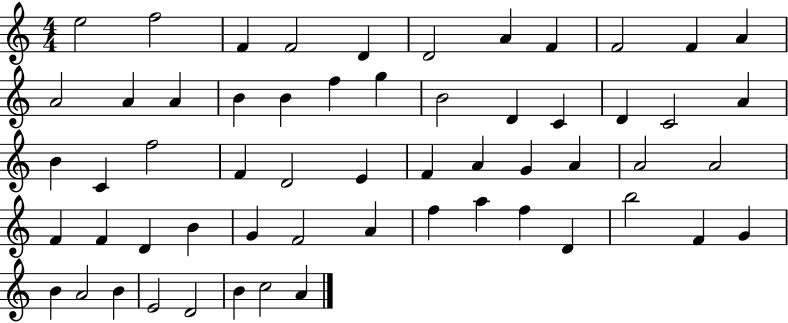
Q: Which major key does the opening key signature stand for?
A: C major